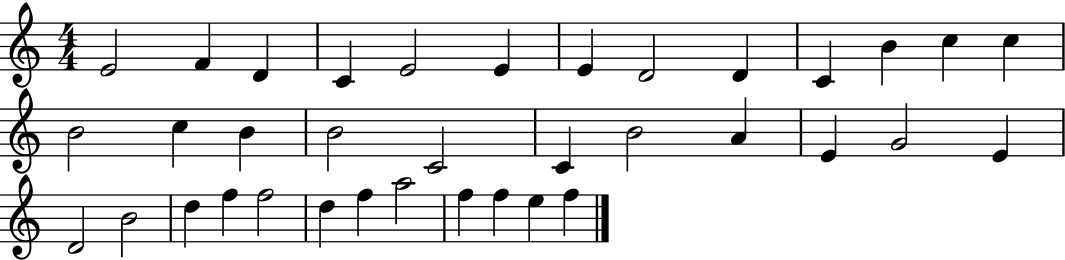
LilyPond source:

{
  \clef treble
  \numericTimeSignature
  \time 4/4
  \key c \major
  e'2 f'4 d'4 | c'4 e'2 e'4 | e'4 d'2 d'4 | c'4 b'4 c''4 c''4 | \break b'2 c''4 b'4 | b'2 c'2 | c'4 b'2 a'4 | e'4 g'2 e'4 | \break d'2 b'2 | d''4 f''4 f''2 | d''4 f''4 a''2 | f''4 f''4 e''4 f''4 | \break \bar "|."
}